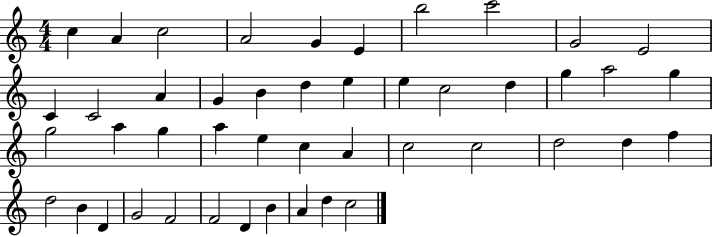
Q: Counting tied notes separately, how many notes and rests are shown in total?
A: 46